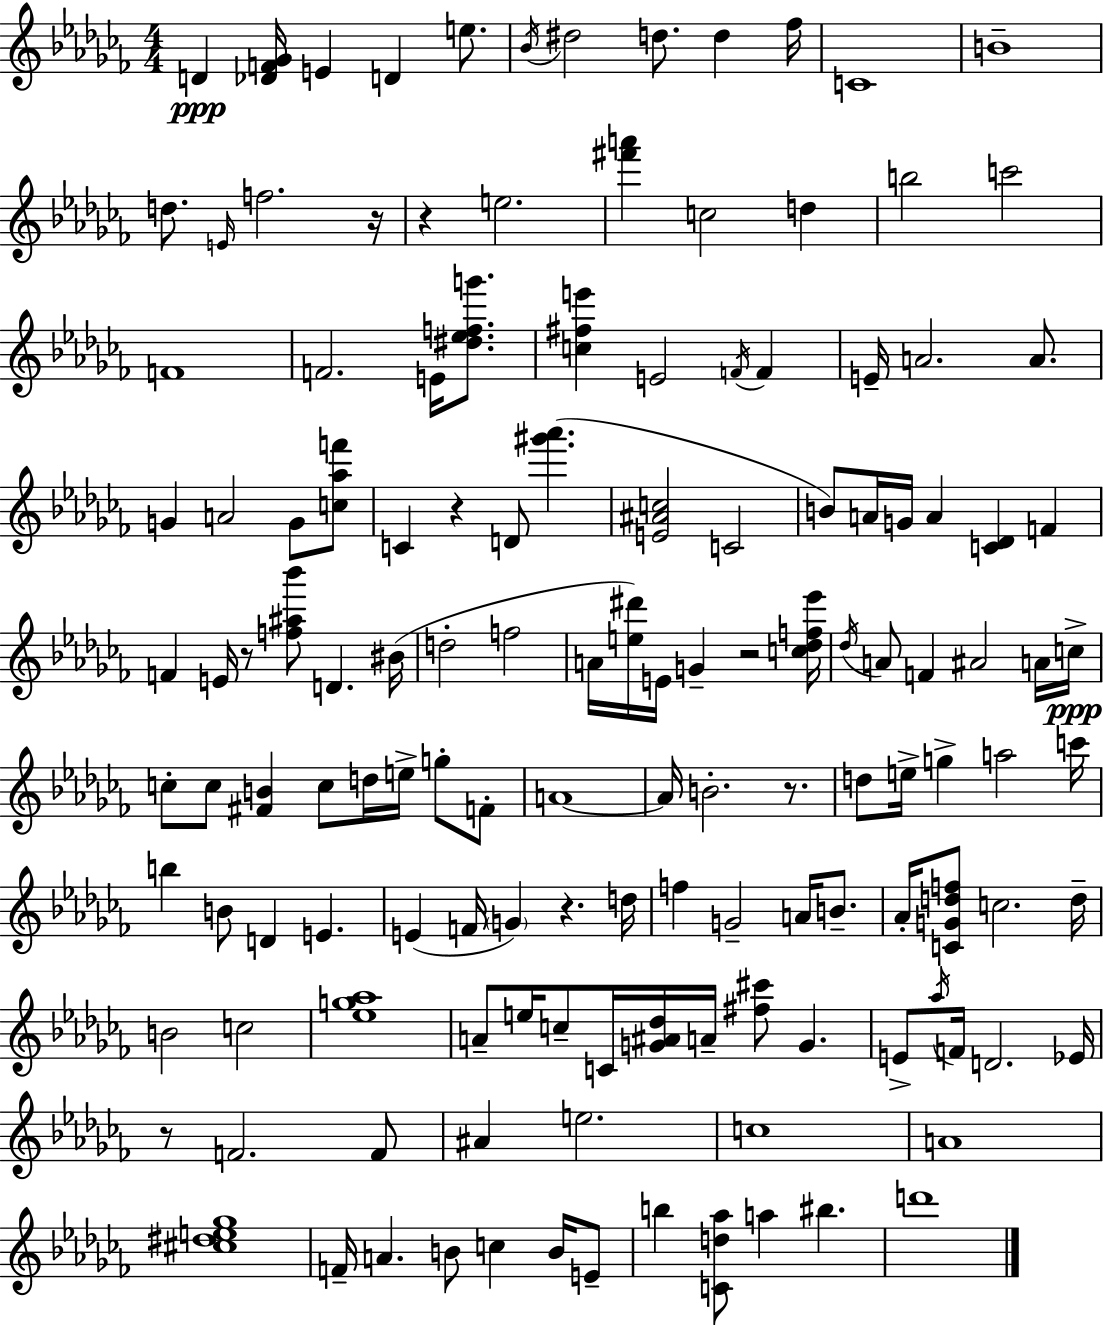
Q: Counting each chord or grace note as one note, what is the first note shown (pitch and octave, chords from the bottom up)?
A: D4